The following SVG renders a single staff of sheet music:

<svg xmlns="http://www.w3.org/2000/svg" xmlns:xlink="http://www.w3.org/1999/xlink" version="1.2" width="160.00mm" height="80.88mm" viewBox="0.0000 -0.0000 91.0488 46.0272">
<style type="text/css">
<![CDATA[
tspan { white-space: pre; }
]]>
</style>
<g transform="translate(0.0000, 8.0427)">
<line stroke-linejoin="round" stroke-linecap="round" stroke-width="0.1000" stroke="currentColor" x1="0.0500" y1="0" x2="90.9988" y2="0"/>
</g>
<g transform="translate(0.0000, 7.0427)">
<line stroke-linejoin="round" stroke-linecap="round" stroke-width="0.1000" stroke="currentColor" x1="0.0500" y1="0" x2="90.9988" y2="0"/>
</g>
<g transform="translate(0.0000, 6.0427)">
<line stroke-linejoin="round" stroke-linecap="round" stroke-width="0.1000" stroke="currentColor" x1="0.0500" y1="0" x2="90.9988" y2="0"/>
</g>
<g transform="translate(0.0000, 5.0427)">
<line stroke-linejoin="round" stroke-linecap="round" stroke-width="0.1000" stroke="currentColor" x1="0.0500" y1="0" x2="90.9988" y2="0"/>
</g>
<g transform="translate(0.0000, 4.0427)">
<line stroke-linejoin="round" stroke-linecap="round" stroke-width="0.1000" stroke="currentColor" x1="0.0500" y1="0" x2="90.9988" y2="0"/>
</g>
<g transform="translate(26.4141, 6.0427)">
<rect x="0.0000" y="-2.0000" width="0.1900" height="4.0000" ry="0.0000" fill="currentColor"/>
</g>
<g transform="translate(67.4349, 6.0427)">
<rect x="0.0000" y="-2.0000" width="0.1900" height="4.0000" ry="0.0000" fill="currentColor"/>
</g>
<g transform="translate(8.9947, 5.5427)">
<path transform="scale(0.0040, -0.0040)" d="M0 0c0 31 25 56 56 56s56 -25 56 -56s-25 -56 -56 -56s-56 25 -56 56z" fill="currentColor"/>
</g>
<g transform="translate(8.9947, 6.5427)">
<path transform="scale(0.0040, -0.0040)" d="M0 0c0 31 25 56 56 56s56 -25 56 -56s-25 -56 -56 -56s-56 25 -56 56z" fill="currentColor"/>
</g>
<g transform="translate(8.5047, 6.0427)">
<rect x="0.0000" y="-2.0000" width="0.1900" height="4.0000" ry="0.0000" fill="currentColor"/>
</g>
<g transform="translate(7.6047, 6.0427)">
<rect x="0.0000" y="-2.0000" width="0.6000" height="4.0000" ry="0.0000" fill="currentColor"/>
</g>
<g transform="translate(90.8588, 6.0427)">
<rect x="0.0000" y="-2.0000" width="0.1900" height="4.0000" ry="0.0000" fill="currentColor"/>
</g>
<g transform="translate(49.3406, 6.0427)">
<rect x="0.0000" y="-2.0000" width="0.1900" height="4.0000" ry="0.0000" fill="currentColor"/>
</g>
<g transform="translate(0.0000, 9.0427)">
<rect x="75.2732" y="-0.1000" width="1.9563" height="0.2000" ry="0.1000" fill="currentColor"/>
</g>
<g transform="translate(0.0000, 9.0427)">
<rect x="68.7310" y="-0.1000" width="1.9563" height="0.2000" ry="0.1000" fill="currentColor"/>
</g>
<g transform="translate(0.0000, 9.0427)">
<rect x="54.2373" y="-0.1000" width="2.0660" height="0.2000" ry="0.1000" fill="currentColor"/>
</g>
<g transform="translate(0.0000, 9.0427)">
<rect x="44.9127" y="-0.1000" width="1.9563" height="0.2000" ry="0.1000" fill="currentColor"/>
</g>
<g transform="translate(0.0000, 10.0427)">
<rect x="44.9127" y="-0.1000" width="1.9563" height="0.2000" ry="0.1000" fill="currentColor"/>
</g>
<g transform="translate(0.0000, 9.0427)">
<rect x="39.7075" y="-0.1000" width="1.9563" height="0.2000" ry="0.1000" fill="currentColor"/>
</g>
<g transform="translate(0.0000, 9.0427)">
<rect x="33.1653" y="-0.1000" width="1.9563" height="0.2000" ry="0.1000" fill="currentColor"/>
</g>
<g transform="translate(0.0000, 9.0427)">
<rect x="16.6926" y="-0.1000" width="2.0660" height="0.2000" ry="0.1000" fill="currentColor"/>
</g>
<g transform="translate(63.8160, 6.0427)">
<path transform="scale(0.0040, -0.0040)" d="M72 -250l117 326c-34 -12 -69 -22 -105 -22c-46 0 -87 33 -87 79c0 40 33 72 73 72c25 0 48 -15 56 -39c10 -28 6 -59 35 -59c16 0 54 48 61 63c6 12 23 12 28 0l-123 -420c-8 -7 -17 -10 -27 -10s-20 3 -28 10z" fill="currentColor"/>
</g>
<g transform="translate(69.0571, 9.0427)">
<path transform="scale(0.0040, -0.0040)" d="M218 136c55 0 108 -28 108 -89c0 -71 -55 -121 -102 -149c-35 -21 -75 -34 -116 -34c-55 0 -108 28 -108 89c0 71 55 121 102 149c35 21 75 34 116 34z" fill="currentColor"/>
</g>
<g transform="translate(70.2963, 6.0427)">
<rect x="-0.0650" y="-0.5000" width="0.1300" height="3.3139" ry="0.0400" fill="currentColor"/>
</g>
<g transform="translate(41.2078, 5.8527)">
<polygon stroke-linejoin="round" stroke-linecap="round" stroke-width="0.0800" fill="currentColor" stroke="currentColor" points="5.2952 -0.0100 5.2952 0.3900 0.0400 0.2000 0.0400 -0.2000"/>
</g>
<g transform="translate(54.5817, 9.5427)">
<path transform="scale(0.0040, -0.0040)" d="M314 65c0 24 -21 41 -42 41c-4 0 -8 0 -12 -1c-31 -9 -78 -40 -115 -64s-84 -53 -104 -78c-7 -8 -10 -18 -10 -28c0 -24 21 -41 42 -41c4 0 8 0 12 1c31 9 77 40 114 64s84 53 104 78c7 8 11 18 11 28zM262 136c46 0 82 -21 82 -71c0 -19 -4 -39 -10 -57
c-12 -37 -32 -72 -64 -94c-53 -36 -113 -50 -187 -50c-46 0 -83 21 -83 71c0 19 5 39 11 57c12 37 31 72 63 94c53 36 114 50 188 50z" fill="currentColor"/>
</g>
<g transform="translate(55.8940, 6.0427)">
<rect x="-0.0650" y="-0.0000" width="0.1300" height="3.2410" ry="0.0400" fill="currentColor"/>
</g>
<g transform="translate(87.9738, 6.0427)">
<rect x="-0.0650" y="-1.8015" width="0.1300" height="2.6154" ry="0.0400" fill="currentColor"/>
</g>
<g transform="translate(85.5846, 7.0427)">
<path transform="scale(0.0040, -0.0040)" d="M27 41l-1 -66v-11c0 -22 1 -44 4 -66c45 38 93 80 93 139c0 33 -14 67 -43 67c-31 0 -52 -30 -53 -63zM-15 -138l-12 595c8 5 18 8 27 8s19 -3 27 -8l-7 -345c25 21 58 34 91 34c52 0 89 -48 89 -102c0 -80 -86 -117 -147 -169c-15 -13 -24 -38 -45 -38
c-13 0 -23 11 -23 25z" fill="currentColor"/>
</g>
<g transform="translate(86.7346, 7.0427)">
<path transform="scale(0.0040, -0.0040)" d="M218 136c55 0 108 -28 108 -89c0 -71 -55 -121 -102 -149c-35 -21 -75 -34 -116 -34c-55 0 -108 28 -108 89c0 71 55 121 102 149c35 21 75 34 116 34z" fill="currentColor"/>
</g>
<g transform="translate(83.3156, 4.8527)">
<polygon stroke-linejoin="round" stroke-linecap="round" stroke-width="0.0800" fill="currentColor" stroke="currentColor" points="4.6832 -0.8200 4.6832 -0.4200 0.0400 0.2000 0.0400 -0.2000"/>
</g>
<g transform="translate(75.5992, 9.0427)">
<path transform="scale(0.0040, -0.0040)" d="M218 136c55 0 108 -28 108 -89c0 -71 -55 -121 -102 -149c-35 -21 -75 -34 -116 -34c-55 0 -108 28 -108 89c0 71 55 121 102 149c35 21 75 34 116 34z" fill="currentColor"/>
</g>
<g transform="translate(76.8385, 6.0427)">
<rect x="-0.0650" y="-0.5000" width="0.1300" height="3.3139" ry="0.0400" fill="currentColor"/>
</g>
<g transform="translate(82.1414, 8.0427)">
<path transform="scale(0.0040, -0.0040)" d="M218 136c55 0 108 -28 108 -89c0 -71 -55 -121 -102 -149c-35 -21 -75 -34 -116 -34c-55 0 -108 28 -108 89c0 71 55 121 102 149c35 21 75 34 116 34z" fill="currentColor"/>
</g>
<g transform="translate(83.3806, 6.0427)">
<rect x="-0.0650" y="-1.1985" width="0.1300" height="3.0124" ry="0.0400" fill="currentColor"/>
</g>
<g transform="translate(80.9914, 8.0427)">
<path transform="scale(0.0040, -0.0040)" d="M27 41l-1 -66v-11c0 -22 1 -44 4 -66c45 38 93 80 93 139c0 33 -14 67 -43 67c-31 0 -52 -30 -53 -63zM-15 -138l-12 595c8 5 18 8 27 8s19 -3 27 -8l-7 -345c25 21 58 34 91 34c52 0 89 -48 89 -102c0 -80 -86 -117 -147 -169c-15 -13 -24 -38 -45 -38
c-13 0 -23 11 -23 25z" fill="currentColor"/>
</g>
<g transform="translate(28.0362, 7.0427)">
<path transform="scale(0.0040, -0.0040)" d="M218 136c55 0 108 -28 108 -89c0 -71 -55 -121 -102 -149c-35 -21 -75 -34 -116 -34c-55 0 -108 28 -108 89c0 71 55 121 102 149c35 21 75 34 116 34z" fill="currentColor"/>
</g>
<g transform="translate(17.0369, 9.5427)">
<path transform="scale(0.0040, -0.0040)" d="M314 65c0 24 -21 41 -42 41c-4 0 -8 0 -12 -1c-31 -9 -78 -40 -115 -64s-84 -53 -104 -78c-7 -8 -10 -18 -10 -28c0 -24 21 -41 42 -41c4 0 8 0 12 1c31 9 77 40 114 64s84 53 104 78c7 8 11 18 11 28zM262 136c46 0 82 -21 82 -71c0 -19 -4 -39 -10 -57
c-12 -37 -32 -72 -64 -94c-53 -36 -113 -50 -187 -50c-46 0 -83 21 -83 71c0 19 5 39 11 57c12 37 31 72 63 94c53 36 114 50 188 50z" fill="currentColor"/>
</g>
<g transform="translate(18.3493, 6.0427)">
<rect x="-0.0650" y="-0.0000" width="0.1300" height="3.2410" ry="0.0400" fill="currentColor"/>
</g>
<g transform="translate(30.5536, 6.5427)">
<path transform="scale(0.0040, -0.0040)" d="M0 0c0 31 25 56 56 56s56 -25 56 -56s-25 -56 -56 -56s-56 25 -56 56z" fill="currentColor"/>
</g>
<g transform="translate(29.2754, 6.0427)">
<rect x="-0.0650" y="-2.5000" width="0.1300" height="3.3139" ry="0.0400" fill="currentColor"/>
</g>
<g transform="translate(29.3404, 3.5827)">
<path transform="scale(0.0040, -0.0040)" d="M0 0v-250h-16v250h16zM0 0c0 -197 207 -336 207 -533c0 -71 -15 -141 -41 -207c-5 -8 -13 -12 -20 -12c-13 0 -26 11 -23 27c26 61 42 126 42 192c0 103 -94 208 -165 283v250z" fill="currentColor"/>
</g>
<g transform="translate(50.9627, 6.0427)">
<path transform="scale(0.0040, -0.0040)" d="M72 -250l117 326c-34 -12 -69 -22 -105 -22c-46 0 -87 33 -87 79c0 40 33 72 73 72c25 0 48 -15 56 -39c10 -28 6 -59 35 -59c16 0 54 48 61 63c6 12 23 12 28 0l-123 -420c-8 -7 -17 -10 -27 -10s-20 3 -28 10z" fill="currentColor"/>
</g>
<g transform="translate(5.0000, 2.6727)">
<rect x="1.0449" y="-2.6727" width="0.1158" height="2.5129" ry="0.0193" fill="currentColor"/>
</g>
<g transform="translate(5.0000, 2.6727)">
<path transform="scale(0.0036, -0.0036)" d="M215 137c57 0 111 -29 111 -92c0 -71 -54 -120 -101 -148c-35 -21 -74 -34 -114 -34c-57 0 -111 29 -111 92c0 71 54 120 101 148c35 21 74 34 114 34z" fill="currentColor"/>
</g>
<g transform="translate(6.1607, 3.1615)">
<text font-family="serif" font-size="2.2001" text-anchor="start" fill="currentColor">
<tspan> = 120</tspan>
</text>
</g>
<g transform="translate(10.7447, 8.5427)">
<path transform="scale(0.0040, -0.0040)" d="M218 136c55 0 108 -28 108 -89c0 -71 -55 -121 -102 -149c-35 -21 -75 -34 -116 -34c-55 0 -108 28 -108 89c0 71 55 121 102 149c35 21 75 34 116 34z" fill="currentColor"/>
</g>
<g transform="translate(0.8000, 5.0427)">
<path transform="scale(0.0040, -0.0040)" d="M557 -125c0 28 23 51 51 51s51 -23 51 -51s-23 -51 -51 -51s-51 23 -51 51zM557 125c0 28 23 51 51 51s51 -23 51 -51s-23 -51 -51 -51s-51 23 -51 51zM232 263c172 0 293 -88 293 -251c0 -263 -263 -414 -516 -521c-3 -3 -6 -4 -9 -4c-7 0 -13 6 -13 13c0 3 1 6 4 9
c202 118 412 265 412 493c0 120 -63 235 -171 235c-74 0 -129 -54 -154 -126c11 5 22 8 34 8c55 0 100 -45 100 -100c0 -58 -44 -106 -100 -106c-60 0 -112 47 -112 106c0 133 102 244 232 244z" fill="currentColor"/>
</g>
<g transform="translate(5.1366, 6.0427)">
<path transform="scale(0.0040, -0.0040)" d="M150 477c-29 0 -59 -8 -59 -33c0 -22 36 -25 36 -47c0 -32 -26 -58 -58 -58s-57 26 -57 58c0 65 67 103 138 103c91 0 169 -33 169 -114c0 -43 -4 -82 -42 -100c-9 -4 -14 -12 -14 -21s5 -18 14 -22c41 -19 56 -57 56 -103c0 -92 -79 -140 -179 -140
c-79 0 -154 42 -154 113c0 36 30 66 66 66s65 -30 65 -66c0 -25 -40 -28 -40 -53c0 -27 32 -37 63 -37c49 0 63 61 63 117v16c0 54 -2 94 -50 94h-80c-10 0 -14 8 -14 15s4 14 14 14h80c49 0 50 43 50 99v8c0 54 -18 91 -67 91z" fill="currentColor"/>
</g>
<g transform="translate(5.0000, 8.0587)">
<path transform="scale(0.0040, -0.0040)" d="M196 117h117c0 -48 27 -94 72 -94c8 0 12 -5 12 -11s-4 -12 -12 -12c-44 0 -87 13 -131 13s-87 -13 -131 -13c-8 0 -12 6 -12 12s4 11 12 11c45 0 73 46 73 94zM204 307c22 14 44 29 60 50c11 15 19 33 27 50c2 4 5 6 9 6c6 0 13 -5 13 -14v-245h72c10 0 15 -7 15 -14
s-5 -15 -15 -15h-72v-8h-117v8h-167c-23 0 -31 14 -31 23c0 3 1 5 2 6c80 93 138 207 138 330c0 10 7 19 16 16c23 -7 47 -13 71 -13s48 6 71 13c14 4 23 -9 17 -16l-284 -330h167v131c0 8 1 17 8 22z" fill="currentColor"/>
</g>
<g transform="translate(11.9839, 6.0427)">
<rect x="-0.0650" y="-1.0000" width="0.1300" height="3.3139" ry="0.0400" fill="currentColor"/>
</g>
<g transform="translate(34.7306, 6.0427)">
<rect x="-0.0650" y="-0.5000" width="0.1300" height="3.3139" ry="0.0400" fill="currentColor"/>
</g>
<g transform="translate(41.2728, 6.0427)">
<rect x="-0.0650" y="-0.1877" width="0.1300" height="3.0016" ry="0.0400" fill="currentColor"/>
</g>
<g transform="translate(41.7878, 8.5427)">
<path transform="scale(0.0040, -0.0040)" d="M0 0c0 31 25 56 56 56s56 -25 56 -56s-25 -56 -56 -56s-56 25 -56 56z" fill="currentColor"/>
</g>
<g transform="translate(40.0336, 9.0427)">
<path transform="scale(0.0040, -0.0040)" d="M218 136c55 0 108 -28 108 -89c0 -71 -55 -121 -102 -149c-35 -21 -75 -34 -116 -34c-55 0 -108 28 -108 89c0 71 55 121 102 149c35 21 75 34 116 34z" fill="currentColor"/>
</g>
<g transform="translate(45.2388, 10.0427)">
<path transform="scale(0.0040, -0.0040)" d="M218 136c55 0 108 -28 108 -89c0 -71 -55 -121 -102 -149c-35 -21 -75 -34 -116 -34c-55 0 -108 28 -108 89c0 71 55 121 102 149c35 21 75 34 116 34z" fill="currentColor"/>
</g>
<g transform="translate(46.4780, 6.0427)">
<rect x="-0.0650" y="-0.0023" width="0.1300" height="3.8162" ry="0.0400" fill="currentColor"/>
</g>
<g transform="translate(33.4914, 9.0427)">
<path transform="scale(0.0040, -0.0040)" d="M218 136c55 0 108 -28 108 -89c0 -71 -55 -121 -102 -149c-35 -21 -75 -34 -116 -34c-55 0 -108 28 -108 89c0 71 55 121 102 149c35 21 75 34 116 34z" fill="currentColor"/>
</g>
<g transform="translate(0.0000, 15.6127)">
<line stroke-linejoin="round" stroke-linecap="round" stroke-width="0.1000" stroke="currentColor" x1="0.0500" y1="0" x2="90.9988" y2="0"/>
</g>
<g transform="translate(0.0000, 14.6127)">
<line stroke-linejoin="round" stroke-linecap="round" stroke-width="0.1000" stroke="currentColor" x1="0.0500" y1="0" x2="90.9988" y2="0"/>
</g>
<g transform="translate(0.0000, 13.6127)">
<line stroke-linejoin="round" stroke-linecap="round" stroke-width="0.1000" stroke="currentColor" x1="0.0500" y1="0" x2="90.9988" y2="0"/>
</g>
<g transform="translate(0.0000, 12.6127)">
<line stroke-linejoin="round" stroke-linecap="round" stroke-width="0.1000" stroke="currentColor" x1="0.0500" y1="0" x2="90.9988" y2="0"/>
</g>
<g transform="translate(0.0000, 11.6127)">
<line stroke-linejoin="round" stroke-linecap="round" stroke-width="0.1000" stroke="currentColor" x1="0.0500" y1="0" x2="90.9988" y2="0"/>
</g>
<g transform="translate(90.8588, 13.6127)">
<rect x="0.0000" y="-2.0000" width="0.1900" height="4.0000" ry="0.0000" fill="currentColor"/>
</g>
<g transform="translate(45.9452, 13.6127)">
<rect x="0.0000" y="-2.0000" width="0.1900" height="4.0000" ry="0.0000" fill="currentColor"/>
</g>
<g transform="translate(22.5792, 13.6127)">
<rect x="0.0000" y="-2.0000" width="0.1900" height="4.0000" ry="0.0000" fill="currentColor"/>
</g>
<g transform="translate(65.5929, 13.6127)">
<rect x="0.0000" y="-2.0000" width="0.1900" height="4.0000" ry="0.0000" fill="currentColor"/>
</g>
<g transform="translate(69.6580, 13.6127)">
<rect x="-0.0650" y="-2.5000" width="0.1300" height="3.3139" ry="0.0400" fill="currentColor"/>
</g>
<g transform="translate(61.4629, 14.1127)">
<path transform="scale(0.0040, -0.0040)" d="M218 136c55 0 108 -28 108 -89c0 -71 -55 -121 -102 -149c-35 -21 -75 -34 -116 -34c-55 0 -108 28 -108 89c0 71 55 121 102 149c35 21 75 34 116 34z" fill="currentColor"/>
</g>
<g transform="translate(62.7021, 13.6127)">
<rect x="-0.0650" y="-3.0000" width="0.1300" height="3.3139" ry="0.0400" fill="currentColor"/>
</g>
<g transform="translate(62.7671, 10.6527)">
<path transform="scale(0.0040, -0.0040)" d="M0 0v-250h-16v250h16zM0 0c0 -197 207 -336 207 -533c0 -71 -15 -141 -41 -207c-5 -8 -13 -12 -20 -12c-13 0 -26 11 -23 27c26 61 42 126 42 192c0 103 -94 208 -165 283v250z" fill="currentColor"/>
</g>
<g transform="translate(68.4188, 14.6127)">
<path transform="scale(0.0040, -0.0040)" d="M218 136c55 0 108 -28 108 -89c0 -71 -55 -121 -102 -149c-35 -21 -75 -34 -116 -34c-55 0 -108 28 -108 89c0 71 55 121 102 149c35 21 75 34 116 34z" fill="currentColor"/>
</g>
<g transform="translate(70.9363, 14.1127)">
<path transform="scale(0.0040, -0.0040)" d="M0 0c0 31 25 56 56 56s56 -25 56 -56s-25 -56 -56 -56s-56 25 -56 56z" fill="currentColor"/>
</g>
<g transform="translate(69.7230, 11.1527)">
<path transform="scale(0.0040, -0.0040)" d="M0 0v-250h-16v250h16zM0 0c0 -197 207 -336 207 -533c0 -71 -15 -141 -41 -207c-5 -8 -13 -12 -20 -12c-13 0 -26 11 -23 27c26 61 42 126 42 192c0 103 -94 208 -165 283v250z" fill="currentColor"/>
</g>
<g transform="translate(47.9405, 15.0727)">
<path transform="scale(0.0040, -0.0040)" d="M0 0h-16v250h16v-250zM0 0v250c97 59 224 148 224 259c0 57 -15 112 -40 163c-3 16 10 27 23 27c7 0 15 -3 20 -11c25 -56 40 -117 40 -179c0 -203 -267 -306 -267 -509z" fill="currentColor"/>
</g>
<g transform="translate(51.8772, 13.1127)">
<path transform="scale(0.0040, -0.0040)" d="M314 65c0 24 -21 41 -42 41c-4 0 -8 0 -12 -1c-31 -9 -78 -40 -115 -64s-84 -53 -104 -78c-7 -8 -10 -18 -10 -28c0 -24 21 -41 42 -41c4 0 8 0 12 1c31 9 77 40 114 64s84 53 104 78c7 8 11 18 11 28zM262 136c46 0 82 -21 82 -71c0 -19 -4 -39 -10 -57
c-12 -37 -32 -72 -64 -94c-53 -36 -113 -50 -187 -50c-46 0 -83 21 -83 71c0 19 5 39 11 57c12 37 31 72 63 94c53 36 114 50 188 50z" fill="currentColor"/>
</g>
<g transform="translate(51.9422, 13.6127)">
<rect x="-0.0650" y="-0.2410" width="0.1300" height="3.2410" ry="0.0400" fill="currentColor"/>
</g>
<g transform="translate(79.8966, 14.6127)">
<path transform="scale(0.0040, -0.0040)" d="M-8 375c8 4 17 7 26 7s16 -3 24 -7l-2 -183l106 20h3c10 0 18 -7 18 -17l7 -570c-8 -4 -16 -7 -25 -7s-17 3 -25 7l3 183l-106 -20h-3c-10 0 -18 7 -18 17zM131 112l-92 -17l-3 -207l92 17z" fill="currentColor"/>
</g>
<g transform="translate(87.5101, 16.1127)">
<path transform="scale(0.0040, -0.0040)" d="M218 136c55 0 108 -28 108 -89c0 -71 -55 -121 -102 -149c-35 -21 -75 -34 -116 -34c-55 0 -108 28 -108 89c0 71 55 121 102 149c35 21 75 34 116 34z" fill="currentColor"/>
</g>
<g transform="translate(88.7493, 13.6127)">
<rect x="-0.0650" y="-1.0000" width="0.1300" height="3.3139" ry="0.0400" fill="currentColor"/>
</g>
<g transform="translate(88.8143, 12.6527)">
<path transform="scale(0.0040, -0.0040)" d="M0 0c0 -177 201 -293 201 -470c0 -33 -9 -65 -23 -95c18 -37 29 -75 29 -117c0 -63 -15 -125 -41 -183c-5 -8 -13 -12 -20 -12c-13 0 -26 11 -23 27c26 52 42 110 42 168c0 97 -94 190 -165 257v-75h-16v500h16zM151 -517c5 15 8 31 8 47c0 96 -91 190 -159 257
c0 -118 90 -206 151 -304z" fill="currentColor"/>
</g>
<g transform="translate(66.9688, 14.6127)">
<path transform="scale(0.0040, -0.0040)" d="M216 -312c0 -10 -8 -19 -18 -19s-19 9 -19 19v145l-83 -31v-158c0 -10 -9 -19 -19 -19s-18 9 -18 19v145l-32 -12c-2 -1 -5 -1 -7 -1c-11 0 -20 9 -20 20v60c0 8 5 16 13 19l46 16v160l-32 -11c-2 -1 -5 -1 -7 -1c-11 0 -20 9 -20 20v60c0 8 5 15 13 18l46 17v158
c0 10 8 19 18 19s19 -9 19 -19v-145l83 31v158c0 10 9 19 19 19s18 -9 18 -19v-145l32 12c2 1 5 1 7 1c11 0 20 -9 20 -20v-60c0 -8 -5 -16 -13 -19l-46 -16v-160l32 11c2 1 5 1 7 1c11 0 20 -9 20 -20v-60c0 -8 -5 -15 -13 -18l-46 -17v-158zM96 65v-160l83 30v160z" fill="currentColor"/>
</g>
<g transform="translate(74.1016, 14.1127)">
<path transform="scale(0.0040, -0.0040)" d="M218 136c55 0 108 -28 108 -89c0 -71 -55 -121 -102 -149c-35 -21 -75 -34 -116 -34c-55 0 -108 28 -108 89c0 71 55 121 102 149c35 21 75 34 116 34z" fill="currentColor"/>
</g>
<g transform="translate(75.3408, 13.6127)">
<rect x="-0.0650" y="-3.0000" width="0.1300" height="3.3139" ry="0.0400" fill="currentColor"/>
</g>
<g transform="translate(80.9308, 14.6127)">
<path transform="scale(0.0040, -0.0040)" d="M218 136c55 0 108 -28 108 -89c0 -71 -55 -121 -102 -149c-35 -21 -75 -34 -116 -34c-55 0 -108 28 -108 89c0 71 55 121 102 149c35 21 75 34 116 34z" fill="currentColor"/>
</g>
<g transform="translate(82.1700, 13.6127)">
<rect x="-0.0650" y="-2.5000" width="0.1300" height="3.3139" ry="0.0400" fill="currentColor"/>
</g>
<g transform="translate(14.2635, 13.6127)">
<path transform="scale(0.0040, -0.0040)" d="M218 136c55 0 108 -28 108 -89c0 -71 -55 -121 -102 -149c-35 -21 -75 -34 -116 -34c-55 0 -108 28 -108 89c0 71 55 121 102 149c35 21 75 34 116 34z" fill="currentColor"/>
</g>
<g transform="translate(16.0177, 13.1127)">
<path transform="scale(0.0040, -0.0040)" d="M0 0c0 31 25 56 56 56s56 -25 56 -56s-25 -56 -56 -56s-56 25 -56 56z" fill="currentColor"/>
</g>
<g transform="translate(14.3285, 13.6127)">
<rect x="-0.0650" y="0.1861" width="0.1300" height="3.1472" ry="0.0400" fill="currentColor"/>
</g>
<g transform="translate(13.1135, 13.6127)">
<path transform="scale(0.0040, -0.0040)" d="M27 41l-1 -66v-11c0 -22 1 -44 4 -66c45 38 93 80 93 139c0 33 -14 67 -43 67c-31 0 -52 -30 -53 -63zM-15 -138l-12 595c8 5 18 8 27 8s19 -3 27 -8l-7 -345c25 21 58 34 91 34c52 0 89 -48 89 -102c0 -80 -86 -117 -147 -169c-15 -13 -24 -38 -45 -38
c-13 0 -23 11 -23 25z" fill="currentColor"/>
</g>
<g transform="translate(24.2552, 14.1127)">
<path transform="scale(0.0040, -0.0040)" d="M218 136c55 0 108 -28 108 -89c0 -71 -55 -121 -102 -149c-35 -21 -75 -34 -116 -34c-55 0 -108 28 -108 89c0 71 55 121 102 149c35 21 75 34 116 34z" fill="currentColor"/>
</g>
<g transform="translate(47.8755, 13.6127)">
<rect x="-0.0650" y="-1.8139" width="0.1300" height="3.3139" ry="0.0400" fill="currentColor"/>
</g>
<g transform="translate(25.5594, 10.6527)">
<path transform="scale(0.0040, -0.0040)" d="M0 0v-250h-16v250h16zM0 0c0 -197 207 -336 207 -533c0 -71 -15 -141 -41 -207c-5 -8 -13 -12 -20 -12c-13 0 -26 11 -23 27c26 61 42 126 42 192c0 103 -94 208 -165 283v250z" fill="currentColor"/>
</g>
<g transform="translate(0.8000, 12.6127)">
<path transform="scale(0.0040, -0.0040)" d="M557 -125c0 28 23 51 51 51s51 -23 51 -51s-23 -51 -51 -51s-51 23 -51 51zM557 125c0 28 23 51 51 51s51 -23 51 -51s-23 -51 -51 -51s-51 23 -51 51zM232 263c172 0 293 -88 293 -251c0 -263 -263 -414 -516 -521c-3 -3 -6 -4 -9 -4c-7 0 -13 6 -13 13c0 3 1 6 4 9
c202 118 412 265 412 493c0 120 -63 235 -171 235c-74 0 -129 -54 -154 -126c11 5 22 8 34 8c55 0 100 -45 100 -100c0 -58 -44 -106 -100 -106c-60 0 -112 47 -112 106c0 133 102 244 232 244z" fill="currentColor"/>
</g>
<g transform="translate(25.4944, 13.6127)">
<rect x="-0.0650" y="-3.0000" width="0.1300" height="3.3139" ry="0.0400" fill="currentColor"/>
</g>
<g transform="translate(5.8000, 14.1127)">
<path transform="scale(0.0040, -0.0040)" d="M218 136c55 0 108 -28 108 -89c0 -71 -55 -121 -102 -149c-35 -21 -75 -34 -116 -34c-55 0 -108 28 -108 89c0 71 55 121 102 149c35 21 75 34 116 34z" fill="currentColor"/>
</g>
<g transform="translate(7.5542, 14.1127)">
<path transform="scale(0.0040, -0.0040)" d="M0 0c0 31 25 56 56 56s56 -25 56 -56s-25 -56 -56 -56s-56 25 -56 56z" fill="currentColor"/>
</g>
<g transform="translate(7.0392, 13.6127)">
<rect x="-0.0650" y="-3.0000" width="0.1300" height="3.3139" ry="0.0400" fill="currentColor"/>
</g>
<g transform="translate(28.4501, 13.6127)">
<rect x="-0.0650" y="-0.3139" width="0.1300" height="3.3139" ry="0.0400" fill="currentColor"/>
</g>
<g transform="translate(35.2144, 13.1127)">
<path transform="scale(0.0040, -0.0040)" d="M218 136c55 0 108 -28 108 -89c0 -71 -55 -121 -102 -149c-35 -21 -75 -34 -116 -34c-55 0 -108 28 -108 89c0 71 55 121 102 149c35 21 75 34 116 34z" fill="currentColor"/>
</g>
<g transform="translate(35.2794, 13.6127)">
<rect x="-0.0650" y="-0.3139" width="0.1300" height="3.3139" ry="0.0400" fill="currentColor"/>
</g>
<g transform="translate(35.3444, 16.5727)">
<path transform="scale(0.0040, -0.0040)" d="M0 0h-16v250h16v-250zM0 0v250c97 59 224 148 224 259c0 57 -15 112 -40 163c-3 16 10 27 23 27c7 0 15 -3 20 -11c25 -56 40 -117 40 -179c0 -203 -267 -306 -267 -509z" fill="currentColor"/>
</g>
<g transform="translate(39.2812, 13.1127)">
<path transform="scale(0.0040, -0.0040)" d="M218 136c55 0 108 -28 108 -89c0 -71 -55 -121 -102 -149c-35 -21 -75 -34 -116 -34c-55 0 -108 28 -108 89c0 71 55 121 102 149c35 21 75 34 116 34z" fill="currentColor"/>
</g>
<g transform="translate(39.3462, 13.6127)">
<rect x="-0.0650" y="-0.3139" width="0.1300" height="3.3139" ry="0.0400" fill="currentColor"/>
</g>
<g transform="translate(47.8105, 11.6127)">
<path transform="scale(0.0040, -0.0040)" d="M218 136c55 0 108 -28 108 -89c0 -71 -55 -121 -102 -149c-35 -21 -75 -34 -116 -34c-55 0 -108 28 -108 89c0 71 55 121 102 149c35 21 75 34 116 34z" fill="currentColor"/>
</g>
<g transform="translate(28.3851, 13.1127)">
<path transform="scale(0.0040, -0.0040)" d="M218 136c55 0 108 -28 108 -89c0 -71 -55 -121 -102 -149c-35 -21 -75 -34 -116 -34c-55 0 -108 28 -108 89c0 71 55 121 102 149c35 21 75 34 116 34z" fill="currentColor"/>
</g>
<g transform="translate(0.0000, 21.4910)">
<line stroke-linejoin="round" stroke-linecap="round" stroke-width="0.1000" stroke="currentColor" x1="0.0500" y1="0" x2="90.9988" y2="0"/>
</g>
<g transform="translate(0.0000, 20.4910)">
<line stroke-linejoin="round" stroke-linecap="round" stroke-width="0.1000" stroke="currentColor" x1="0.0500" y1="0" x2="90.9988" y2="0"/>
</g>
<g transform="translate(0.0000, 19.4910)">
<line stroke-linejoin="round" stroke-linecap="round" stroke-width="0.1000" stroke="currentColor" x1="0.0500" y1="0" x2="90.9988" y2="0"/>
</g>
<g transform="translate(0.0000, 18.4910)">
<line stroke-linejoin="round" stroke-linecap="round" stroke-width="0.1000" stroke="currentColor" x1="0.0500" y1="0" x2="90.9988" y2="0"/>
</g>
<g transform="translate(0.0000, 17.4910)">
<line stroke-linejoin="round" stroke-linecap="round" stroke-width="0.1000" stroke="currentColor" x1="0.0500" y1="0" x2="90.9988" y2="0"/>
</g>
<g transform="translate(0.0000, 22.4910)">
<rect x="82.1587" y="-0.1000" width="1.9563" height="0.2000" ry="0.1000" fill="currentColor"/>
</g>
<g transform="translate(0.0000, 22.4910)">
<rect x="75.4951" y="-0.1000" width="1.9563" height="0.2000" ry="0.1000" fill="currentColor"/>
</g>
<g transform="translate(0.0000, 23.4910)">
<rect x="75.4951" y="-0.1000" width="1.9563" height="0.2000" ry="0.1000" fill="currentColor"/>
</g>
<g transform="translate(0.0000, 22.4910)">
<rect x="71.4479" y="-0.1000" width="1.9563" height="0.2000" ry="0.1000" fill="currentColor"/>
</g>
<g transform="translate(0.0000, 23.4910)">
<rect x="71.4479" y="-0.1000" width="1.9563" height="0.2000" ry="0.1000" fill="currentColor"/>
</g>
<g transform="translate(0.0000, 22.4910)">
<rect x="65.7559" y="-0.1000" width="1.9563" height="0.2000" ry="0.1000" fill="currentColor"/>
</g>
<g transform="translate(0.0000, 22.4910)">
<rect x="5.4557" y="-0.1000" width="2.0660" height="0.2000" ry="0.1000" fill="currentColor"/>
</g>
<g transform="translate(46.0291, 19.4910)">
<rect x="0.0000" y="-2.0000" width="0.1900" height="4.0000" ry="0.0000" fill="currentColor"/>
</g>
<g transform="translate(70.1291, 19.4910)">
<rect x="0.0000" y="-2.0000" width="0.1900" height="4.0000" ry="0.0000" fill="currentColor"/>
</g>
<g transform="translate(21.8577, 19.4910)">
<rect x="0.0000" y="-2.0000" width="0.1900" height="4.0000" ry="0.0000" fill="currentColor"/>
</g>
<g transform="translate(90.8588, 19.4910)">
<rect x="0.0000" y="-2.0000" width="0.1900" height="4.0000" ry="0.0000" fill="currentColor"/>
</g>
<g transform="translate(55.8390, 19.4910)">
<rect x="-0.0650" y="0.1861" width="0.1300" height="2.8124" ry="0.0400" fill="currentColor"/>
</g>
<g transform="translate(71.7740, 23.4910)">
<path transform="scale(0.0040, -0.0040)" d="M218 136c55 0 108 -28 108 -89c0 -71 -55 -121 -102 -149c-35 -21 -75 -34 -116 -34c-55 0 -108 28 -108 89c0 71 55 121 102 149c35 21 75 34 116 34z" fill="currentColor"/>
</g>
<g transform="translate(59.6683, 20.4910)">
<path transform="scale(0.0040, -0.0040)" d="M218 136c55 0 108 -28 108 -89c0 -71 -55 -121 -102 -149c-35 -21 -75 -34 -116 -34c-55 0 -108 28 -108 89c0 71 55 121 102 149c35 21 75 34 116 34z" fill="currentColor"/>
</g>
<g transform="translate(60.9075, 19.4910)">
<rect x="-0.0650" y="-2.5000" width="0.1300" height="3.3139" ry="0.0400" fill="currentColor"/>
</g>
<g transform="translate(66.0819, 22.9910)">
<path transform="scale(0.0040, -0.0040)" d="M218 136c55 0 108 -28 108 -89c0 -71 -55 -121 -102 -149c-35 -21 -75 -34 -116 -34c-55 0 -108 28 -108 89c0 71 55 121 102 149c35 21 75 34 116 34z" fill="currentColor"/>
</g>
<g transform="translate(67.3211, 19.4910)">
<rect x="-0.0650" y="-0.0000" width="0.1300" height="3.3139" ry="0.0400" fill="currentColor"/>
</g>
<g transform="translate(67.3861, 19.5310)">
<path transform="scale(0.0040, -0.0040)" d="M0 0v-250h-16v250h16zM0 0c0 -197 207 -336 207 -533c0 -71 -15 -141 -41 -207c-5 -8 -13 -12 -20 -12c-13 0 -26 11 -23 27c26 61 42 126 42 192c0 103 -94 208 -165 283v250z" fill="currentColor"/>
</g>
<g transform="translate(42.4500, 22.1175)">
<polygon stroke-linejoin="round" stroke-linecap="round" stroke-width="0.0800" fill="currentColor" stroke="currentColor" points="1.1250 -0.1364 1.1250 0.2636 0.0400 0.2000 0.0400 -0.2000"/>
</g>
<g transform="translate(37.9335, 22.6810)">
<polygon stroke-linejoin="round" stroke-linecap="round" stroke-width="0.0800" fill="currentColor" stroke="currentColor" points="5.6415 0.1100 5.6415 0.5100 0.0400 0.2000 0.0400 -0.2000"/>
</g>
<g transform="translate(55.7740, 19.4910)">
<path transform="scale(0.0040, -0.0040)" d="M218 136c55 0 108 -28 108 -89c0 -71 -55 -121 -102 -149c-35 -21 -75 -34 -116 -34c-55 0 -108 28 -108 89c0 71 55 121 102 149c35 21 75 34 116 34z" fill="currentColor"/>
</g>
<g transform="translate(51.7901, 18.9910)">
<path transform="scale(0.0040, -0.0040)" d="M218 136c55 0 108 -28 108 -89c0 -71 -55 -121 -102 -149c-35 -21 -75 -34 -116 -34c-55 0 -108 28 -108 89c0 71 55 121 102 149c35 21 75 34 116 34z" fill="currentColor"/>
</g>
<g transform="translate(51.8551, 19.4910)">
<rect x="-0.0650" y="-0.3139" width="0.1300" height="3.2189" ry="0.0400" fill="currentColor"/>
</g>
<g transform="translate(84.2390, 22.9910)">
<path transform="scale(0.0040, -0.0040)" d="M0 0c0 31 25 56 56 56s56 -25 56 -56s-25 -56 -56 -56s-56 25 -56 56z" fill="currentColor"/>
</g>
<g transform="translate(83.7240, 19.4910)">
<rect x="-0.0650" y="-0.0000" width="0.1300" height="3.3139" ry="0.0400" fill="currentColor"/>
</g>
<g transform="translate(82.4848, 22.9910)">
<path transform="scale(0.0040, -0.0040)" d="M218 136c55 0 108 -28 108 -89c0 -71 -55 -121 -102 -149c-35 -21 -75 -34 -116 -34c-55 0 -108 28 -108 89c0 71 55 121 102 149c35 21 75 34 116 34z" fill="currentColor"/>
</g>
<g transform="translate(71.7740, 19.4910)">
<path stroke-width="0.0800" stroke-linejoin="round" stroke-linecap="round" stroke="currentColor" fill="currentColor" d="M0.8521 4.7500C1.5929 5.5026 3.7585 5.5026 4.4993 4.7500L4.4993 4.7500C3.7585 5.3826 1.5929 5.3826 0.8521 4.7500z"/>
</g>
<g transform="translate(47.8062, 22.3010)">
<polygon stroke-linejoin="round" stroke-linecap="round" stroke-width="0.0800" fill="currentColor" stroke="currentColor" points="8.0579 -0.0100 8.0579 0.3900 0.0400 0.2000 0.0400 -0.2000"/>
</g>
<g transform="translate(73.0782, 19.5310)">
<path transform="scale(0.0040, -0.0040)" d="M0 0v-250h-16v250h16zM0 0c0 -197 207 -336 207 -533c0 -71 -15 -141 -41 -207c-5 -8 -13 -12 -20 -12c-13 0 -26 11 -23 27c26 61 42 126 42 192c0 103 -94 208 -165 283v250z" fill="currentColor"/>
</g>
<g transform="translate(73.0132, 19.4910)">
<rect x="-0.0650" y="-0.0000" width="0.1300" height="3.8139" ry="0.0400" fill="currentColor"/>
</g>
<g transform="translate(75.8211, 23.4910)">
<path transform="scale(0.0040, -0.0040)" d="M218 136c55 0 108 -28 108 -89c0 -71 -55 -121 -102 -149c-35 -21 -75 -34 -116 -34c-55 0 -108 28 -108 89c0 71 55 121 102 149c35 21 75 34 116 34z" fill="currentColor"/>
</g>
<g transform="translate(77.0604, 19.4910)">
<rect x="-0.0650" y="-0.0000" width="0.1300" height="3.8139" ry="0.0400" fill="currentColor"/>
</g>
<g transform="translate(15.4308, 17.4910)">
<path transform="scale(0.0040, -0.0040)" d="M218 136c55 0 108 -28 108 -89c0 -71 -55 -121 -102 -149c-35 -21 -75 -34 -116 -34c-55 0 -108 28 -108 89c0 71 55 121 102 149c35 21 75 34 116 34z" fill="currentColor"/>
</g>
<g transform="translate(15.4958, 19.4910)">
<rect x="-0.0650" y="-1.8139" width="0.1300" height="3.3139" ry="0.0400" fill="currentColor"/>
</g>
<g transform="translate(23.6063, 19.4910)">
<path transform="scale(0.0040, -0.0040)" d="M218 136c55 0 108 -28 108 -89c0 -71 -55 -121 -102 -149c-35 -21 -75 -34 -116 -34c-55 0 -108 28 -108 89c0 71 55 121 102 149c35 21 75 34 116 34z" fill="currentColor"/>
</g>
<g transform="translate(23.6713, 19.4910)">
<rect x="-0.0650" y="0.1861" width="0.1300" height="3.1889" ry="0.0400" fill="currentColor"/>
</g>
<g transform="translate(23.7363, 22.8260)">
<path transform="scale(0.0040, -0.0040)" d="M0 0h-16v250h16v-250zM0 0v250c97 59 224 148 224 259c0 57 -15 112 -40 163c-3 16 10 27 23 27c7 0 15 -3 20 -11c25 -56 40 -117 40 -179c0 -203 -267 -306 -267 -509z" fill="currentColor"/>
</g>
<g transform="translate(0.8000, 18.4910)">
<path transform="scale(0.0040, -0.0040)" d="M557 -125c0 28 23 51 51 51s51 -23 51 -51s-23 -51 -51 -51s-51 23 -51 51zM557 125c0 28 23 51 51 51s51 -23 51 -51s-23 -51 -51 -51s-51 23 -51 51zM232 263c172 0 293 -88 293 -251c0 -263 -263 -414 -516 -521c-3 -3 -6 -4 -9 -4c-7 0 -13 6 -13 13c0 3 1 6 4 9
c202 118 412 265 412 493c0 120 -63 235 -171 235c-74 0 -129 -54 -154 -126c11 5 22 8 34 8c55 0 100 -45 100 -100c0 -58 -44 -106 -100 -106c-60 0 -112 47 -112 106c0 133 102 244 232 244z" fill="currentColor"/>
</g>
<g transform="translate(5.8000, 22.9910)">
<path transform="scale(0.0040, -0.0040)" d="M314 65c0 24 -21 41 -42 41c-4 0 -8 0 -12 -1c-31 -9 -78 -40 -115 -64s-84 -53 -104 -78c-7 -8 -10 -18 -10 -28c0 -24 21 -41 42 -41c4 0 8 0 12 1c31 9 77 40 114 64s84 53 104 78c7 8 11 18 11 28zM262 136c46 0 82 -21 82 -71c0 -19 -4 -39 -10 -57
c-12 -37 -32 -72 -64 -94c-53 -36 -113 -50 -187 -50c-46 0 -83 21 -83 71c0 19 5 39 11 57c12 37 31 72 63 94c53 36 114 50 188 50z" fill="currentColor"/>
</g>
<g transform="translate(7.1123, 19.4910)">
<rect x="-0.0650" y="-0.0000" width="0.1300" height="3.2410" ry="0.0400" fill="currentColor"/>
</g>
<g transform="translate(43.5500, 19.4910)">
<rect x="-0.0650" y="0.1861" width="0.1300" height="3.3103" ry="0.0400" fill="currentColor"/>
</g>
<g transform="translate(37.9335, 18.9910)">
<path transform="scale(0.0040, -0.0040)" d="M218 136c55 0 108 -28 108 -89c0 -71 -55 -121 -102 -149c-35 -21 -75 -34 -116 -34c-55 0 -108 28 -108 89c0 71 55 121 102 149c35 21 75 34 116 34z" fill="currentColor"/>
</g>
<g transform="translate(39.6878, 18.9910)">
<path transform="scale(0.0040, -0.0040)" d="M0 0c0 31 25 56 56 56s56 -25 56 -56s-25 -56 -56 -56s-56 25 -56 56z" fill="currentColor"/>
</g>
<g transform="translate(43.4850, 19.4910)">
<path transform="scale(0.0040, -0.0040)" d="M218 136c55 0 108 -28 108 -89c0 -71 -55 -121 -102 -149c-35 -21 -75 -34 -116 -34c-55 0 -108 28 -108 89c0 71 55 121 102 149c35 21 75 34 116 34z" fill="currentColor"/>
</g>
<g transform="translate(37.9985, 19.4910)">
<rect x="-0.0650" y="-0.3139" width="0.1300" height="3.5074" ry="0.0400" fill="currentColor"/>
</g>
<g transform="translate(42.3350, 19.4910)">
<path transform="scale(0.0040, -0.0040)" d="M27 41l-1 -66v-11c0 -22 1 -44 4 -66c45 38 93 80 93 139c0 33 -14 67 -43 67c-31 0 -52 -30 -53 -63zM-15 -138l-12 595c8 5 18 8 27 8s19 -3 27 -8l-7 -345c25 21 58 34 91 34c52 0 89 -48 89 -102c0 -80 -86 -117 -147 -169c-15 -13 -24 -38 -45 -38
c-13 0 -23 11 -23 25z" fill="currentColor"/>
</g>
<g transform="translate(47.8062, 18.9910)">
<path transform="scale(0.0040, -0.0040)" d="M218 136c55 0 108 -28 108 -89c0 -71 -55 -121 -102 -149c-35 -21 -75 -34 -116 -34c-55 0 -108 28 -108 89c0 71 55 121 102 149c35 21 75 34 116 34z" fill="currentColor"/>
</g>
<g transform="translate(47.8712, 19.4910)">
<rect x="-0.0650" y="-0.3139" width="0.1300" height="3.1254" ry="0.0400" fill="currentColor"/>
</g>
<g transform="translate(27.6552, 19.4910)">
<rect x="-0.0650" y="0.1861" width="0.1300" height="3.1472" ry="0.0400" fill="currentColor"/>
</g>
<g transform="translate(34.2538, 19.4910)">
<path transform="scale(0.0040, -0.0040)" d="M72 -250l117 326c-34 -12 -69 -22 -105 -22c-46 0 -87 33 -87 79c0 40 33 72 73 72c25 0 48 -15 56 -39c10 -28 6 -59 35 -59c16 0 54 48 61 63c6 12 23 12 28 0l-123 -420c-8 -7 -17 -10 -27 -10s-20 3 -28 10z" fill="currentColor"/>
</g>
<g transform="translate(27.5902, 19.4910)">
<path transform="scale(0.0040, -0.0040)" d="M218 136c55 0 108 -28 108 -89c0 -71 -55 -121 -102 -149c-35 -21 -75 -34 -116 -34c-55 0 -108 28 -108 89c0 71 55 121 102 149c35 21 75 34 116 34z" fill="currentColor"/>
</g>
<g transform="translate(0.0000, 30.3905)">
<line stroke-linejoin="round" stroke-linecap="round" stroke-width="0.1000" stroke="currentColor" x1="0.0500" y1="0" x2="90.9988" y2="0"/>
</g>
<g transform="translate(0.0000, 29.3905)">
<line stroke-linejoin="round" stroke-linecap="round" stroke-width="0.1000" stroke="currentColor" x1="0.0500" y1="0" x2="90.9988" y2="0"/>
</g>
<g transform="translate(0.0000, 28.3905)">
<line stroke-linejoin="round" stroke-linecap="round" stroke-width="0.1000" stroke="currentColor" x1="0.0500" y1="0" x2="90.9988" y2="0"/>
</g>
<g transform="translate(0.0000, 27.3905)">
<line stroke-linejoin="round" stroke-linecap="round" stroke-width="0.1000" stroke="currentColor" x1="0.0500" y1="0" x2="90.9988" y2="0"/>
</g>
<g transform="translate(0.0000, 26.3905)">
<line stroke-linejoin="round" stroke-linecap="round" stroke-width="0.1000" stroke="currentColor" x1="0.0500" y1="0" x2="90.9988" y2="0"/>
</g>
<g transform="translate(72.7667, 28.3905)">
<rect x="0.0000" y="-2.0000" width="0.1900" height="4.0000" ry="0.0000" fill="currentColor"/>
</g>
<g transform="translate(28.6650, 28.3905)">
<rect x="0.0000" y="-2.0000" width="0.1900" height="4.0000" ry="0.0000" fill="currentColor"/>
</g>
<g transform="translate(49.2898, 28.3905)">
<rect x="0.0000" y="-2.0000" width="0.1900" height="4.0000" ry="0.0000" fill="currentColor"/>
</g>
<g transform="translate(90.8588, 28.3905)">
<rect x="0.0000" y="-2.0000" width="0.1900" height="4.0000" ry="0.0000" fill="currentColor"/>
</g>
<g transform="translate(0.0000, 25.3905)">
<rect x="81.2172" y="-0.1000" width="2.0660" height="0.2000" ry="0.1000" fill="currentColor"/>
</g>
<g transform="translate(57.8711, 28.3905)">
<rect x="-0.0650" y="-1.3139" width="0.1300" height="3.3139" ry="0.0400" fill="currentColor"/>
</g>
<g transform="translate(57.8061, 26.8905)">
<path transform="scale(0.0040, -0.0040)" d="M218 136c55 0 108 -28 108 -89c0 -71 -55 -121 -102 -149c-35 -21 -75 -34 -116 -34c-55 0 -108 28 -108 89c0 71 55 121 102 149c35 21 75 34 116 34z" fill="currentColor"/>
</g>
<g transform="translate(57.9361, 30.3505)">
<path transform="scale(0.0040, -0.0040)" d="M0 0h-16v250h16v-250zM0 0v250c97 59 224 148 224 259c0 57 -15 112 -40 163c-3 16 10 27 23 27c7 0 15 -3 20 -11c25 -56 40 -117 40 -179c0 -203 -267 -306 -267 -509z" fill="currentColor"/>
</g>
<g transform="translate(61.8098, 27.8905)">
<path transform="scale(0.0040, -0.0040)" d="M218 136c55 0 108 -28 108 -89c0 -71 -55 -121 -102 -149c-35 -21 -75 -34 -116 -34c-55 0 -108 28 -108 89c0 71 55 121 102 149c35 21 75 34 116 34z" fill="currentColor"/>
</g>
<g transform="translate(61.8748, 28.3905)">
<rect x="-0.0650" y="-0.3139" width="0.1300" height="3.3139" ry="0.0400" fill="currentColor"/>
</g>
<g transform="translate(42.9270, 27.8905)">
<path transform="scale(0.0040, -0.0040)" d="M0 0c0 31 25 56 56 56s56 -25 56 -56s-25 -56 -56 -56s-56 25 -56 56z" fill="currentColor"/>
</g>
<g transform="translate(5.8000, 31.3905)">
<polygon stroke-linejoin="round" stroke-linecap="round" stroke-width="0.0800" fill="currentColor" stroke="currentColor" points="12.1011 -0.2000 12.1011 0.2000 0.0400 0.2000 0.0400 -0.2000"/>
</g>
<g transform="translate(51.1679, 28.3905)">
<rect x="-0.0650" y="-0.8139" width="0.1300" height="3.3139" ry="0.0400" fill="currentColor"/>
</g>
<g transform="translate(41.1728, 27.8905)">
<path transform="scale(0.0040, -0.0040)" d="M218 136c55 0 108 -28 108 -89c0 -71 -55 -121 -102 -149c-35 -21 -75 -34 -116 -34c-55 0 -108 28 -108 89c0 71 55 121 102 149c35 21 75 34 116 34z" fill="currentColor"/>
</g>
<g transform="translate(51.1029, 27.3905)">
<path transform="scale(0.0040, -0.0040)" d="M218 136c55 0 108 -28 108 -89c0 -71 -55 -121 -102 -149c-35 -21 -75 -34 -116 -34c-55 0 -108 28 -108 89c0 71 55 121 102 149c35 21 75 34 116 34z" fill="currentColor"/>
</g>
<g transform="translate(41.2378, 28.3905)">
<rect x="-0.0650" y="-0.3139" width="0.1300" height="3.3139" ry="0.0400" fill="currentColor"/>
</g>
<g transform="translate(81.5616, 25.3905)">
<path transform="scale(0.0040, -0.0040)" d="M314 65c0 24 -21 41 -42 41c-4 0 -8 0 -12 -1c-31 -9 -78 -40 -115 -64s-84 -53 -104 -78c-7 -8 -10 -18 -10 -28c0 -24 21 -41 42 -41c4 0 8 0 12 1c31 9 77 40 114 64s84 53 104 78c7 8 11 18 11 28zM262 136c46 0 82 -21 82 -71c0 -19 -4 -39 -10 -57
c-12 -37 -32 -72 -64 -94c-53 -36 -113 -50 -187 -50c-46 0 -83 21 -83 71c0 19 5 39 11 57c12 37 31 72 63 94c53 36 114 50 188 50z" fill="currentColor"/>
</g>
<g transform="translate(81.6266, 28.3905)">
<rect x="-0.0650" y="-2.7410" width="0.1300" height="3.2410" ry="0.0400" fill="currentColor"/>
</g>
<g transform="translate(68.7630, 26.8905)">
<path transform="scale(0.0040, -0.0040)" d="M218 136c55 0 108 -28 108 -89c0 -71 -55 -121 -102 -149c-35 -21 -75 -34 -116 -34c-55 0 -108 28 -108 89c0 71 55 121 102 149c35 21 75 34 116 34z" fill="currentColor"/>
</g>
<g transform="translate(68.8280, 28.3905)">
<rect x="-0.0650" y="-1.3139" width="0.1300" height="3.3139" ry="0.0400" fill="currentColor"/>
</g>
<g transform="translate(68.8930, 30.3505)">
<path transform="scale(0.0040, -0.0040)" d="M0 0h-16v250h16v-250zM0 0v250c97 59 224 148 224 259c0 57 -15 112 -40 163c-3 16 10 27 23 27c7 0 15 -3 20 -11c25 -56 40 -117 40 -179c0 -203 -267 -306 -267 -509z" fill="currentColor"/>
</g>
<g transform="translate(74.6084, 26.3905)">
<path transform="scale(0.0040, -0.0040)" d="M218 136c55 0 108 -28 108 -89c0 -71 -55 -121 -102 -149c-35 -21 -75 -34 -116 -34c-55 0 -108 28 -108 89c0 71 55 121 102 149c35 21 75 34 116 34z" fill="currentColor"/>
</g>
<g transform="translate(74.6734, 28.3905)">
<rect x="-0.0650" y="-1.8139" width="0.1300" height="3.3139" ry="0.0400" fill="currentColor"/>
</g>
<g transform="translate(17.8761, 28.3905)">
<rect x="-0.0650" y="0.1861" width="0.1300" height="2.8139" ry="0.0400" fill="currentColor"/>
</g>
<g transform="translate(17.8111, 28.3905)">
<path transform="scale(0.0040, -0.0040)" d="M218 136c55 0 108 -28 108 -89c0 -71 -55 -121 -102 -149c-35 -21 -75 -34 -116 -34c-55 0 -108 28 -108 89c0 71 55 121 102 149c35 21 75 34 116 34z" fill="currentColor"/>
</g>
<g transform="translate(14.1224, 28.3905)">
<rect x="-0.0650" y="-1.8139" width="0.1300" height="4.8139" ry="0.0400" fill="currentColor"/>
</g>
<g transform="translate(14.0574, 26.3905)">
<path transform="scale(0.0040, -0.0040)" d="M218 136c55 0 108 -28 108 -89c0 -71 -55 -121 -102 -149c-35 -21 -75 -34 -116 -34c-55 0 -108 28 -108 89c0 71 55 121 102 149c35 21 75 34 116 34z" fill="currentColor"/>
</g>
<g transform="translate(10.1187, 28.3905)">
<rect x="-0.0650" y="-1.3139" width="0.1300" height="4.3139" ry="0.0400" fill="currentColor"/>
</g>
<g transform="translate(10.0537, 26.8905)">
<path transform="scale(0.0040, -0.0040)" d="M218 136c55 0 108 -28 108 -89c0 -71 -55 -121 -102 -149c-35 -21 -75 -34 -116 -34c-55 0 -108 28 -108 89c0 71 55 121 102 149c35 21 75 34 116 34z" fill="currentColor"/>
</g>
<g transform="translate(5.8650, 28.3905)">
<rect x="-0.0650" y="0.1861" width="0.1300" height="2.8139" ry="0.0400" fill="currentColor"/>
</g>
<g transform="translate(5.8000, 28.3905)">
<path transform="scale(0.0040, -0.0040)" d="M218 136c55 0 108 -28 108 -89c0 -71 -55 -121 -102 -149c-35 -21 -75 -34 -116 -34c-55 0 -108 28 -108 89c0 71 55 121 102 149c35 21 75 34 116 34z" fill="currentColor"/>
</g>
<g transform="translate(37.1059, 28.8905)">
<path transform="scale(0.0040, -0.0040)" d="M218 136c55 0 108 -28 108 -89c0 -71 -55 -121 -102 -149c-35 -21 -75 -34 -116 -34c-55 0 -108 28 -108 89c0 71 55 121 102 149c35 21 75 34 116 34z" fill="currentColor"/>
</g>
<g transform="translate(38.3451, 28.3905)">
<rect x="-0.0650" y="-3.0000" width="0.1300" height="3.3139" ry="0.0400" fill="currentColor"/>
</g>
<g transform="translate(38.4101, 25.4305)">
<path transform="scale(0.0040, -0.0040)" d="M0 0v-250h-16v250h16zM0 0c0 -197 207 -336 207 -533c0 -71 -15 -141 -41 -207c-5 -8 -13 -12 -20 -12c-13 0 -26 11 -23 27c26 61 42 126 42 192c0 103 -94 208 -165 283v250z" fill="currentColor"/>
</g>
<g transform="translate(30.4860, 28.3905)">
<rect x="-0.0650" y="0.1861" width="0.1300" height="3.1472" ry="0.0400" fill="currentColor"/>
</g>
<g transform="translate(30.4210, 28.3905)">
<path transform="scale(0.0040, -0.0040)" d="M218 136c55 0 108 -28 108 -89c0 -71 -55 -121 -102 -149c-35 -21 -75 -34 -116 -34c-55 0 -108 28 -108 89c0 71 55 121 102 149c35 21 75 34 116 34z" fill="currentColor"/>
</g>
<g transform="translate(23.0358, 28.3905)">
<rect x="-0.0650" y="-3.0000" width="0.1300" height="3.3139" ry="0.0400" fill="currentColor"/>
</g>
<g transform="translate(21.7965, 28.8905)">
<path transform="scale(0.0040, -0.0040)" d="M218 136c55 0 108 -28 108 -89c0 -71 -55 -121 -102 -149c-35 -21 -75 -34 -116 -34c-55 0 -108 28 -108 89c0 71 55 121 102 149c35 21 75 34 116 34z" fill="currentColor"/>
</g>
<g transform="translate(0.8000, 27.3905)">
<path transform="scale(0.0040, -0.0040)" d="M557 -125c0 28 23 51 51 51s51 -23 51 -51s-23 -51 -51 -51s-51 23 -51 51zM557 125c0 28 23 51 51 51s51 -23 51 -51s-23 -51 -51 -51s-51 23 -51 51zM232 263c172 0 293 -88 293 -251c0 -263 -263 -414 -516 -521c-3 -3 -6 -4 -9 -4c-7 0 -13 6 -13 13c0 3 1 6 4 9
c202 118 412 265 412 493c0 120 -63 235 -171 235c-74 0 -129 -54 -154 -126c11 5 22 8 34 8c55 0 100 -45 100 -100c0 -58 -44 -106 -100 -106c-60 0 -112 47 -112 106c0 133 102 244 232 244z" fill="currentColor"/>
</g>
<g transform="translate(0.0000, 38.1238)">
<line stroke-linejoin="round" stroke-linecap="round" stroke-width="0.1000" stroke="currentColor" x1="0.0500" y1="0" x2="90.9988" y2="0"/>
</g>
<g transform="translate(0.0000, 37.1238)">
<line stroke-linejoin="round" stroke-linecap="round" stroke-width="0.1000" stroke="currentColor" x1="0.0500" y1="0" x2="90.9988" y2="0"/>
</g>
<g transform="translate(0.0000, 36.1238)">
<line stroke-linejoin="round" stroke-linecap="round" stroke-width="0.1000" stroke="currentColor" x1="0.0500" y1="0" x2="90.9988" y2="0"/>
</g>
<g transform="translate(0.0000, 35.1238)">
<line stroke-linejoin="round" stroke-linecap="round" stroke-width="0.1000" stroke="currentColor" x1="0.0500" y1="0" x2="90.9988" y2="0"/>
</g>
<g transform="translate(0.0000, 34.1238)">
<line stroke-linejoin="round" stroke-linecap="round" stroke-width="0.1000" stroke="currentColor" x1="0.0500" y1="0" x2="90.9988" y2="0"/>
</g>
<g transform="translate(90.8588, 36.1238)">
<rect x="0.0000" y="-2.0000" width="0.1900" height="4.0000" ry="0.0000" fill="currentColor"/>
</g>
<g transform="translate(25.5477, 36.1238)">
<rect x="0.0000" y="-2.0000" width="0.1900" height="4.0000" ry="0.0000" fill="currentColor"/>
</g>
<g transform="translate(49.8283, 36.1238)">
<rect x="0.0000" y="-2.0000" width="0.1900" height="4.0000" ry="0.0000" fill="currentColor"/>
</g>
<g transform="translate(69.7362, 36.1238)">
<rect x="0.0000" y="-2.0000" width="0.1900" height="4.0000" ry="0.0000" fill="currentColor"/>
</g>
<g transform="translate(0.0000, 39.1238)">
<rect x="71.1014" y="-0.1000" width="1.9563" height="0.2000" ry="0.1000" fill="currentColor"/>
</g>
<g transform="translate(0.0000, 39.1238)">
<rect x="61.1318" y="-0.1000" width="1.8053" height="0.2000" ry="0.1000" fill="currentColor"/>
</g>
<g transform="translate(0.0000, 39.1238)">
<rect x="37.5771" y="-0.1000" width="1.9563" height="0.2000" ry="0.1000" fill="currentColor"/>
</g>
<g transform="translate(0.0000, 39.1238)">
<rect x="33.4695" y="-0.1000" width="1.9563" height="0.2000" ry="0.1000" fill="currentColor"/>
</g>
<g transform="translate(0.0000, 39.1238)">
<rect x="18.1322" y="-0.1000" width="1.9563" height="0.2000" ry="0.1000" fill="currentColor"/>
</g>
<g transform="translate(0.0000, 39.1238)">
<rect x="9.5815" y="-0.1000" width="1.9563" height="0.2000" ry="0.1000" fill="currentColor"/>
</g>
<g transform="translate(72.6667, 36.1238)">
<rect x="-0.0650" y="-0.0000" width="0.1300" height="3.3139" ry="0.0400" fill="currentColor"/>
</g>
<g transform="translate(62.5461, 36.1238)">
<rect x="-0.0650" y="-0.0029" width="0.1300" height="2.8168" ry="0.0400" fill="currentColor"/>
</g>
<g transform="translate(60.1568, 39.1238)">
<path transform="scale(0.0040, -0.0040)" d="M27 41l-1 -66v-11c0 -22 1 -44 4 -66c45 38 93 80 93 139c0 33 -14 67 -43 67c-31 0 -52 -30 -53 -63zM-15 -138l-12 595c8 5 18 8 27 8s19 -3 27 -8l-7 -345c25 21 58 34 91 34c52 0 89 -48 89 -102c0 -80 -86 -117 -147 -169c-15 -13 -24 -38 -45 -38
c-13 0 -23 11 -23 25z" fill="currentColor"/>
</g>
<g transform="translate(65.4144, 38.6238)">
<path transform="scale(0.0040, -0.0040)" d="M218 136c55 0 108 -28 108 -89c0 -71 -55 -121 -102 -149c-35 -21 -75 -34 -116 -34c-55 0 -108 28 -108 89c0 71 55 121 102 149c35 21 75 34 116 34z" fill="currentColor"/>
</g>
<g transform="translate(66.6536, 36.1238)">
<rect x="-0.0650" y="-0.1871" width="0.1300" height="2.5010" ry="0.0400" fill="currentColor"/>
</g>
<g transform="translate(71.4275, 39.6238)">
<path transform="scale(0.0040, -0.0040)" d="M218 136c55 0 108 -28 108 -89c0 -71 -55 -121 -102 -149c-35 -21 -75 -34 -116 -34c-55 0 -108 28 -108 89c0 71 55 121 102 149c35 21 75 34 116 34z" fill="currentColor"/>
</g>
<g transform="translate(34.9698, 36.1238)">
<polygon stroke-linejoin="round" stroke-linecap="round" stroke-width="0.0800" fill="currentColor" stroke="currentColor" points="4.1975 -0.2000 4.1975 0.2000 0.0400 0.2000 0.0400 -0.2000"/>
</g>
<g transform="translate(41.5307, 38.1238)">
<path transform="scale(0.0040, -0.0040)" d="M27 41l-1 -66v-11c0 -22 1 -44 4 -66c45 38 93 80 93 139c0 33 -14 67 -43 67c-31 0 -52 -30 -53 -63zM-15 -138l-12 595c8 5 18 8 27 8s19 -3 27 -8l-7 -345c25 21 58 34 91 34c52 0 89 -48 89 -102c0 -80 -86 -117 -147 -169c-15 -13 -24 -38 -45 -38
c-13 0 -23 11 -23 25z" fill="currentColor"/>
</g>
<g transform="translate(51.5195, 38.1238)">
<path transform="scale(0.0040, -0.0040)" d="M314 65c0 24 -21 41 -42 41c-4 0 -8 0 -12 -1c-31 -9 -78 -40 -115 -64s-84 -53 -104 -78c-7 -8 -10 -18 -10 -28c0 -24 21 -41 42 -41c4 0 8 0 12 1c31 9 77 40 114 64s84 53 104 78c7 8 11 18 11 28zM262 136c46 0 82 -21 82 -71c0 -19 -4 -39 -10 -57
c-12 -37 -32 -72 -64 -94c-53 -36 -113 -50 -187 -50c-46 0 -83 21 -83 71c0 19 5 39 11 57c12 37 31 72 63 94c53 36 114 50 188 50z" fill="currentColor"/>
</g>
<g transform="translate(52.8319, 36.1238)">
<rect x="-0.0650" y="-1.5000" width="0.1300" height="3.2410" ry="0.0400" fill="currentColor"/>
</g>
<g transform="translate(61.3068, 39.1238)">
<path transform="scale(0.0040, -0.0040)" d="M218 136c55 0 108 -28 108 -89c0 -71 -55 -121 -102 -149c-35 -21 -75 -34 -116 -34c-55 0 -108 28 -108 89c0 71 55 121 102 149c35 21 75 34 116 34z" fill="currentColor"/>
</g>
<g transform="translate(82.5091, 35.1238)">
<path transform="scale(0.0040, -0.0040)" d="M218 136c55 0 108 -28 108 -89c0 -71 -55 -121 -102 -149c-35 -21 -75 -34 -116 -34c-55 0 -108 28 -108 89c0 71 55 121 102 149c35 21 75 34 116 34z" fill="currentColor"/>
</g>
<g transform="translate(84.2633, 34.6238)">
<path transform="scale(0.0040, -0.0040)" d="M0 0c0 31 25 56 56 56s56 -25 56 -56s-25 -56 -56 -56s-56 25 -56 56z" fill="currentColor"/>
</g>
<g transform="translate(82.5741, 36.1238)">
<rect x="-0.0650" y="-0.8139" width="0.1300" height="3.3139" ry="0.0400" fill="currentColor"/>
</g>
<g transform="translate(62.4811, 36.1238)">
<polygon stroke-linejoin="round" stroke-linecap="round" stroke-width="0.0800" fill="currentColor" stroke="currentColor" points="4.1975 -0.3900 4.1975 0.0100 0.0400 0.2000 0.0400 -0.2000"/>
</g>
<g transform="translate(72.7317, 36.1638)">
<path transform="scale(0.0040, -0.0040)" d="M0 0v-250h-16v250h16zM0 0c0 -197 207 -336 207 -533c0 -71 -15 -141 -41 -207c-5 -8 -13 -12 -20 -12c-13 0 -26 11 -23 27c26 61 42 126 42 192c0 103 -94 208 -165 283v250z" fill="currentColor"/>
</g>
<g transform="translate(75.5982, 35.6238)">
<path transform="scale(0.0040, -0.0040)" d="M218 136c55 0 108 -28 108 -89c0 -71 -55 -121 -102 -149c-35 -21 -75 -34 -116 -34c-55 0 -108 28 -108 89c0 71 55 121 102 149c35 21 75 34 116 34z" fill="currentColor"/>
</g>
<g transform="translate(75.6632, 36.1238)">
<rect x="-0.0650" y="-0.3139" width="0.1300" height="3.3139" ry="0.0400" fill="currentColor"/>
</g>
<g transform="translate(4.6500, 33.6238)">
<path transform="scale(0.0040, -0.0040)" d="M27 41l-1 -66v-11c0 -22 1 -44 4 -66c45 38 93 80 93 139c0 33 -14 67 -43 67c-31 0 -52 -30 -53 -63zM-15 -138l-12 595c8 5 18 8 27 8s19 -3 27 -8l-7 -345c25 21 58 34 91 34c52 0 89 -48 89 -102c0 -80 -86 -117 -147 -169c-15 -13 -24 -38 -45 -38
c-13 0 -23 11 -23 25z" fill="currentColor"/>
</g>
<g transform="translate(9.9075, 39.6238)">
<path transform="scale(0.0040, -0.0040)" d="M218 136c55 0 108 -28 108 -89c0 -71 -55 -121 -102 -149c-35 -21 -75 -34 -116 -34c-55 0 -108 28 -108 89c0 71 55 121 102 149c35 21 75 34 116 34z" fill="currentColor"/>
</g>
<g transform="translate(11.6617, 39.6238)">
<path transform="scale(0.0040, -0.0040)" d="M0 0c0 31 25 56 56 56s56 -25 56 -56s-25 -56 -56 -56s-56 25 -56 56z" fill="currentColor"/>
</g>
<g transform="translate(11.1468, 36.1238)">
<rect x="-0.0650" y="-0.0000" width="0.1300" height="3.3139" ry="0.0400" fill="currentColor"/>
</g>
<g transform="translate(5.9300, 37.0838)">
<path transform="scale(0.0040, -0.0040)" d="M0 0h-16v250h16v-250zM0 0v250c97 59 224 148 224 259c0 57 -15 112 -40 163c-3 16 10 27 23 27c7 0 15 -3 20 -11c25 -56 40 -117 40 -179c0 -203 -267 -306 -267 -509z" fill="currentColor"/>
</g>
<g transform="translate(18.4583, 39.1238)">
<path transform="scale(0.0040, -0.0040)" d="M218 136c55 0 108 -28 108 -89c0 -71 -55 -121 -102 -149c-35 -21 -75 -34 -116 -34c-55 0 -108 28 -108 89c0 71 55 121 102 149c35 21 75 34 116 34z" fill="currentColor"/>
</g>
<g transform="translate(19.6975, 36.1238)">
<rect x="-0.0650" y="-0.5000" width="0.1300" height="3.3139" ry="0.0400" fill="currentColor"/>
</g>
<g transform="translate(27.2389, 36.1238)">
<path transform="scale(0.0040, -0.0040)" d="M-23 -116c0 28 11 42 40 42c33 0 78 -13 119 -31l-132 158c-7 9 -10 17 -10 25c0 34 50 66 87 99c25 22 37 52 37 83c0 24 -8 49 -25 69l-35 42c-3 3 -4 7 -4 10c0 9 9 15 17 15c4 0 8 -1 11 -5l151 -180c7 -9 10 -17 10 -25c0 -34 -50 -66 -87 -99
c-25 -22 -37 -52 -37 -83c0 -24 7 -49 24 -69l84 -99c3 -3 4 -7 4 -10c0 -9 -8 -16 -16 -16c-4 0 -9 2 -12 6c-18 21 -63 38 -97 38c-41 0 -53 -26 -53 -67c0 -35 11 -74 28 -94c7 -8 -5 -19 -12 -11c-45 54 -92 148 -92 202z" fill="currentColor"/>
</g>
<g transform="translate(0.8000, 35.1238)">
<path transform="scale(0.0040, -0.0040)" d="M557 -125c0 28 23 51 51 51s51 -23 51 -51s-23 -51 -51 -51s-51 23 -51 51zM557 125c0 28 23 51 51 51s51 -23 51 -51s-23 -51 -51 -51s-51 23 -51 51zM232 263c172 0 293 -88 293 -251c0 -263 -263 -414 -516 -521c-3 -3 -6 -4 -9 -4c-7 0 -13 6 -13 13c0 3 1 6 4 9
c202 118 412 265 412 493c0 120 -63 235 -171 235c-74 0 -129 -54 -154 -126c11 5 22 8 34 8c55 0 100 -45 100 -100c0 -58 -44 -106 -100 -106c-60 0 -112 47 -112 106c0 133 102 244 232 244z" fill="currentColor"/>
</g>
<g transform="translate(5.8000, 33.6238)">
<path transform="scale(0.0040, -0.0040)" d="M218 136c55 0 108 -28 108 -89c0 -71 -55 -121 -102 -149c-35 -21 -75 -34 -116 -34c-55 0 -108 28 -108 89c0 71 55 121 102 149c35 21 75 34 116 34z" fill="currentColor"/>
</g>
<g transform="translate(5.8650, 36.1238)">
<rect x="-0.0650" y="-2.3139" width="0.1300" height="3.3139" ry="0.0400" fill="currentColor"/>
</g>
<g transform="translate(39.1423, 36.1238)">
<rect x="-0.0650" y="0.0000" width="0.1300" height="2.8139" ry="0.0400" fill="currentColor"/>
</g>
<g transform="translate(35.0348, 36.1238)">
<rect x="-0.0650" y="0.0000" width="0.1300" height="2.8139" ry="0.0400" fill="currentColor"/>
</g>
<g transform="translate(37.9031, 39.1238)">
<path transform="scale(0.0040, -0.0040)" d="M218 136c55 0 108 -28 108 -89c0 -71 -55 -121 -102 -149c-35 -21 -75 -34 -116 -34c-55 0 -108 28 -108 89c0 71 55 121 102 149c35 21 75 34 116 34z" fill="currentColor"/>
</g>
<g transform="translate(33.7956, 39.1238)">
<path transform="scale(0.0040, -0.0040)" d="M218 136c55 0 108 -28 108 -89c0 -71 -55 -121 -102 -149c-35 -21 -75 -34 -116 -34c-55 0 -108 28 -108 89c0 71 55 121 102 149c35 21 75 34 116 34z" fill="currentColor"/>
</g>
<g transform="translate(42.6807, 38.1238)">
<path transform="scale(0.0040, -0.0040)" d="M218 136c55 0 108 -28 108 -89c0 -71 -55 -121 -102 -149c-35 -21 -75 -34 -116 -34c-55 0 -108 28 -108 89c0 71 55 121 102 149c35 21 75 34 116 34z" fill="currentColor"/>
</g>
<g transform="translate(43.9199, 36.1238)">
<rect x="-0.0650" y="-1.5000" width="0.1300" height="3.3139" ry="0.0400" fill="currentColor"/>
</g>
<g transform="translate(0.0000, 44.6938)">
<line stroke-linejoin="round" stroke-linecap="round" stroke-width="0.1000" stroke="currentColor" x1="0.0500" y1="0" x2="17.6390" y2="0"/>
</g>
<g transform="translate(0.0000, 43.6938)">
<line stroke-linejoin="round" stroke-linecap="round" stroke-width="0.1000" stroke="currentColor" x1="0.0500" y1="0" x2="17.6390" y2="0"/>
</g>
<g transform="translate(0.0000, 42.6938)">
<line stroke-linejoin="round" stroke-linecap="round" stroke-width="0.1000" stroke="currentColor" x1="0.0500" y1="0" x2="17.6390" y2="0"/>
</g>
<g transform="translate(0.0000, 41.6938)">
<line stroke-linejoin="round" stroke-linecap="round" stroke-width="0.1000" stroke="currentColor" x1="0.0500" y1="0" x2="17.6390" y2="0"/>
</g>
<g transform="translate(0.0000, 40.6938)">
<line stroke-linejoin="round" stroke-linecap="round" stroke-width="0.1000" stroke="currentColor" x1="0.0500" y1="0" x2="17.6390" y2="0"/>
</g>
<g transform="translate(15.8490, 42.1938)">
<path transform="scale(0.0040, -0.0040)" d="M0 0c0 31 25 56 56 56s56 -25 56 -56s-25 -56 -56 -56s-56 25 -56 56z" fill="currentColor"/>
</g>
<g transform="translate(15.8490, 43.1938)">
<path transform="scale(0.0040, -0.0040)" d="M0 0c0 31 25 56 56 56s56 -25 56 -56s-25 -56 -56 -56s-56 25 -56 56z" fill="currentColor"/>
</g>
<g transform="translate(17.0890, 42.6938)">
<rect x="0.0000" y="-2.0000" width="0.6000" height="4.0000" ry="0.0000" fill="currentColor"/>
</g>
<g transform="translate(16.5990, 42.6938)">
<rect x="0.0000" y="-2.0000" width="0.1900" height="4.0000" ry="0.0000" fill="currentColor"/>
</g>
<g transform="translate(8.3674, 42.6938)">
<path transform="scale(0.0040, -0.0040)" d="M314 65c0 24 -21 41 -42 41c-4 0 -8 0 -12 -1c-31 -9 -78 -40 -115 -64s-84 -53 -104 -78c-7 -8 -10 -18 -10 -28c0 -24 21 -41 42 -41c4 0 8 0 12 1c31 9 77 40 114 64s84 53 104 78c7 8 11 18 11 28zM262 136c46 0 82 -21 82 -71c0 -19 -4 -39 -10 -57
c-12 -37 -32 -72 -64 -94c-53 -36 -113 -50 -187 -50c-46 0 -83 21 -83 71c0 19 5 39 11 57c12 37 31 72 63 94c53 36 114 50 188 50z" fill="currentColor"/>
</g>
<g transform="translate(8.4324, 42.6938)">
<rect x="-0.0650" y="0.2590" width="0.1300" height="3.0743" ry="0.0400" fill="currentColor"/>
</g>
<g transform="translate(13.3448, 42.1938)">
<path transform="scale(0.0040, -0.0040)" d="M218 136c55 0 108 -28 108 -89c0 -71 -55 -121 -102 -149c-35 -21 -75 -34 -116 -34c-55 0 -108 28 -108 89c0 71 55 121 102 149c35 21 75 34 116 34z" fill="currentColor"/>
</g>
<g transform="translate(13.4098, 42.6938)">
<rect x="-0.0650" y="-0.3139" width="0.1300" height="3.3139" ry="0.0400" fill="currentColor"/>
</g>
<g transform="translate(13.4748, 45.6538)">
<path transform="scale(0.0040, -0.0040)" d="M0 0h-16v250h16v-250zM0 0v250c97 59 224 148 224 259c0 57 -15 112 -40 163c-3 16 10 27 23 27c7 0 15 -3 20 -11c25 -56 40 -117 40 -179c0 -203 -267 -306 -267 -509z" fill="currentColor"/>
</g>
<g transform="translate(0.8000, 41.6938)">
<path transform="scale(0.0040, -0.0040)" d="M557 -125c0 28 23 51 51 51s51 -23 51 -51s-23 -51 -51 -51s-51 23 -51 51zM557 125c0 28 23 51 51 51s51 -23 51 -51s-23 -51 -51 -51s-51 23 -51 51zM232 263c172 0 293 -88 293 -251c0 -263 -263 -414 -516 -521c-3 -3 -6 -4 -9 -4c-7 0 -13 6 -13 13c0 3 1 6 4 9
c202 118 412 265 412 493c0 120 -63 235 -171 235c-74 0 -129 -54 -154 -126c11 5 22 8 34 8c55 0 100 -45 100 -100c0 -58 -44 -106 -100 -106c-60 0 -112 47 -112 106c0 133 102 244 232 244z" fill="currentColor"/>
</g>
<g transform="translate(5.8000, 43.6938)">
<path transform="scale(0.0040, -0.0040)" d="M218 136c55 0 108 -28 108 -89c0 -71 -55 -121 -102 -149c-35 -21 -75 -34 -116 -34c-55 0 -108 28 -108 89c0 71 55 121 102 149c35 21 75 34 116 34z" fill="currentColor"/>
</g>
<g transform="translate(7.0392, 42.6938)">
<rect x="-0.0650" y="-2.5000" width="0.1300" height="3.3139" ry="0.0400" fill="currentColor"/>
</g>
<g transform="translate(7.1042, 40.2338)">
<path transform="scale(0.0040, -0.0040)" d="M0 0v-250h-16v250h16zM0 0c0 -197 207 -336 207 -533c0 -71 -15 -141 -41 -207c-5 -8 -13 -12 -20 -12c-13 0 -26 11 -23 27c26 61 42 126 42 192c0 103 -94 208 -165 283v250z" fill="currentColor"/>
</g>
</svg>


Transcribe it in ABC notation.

X:1
T:
M:3/4
L:1/8
Q:1/4=120
K:C clef=bass
|: F,,2 D,,4 | B,,3/2 E,,2 E,,3/2 C,, | z D,,4 z | E,,2 E,,2 _G,, _B,, |
C,3 _D,3 | C, E,2 E, E,2 | A, E,4 C, | ^B,,3/2 C,2 =B,,2 F,,/2 |
D,,4 A,2 | D, D,2 z E,3/2 _D,/2 | E, E, D, B,,2 D,, | C,,- C,,2 D,,3 |
D, G, A, D, C,2 | D,2 C, E,3 | F,2 G, E,2 G, | A,2 C4 |
_B, D,,3 E,,2 | z2 E,, E,, _G,,2 | G,,4 _E,, F,, | D,, E,2 F,3 |
B,, D,4 E, :|